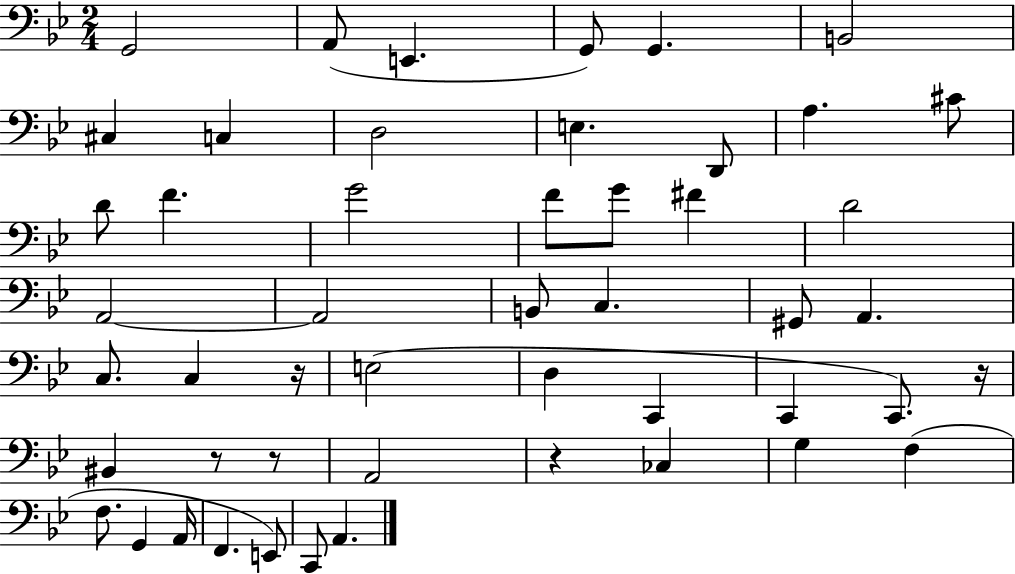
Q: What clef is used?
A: bass